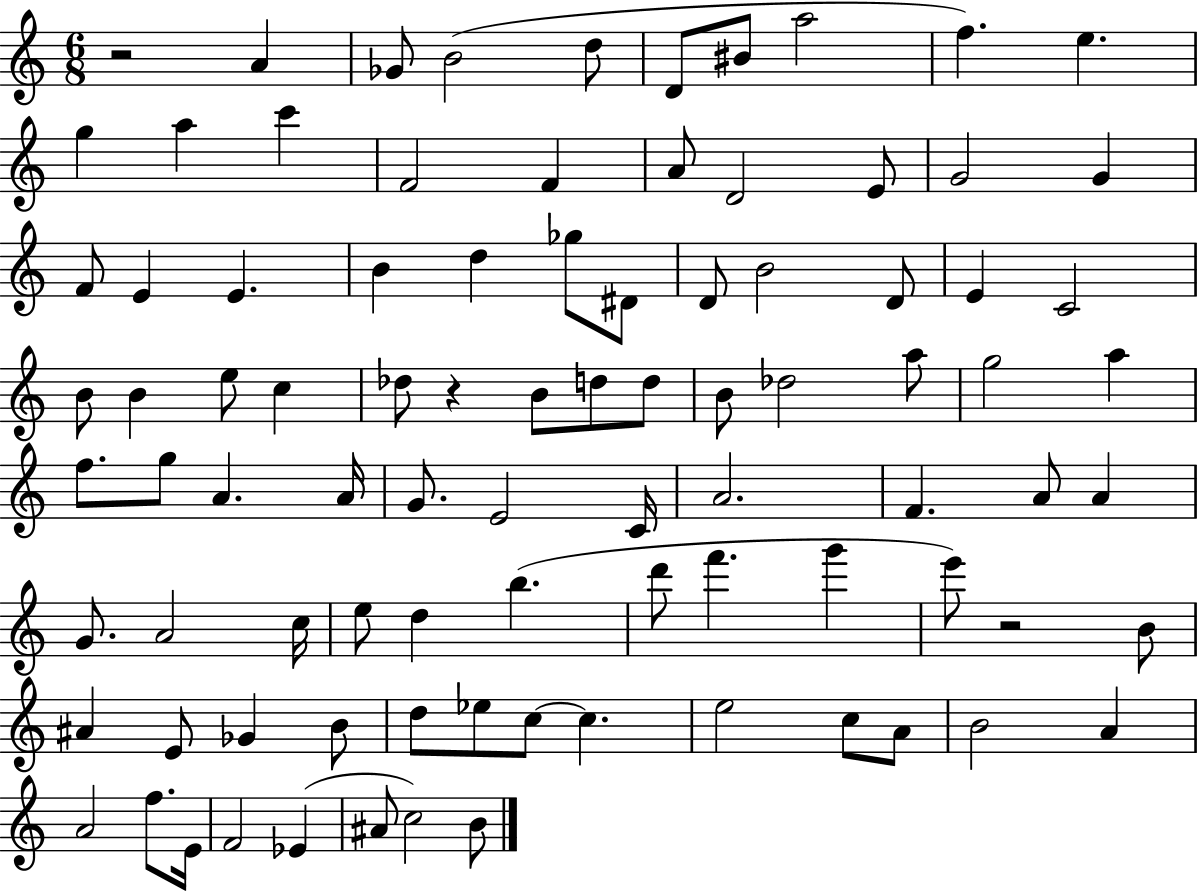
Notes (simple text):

R/h A4/q Gb4/e B4/h D5/e D4/e B#4/e A5/h F5/q. E5/q. G5/q A5/q C6/q F4/h F4/q A4/e D4/h E4/e G4/h G4/q F4/e E4/q E4/q. B4/q D5/q Gb5/e D#4/e D4/e B4/h D4/e E4/q C4/h B4/e B4/q E5/e C5/q Db5/e R/q B4/e D5/e D5/e B4/e Db5/h A5/e G5/h A5/q F5/e. G5/e A4/q. A4/s G4/e. E4/h C4/s A4/h. F4/q. A4/e A4/q G4/e. A4/h C5/s E5/e D5/q B5/q. D6/e F6/q. G6/q E6/e R/h B4/e A#4/q E4/e Gb4/q B4/e D5/e Eb5/e C5/e C5/q. E5/h C5/e A4/e B4/h A4/q A4/h F5/e. E4/s F4/h Eb4/q A#4/e C5/h B4/e